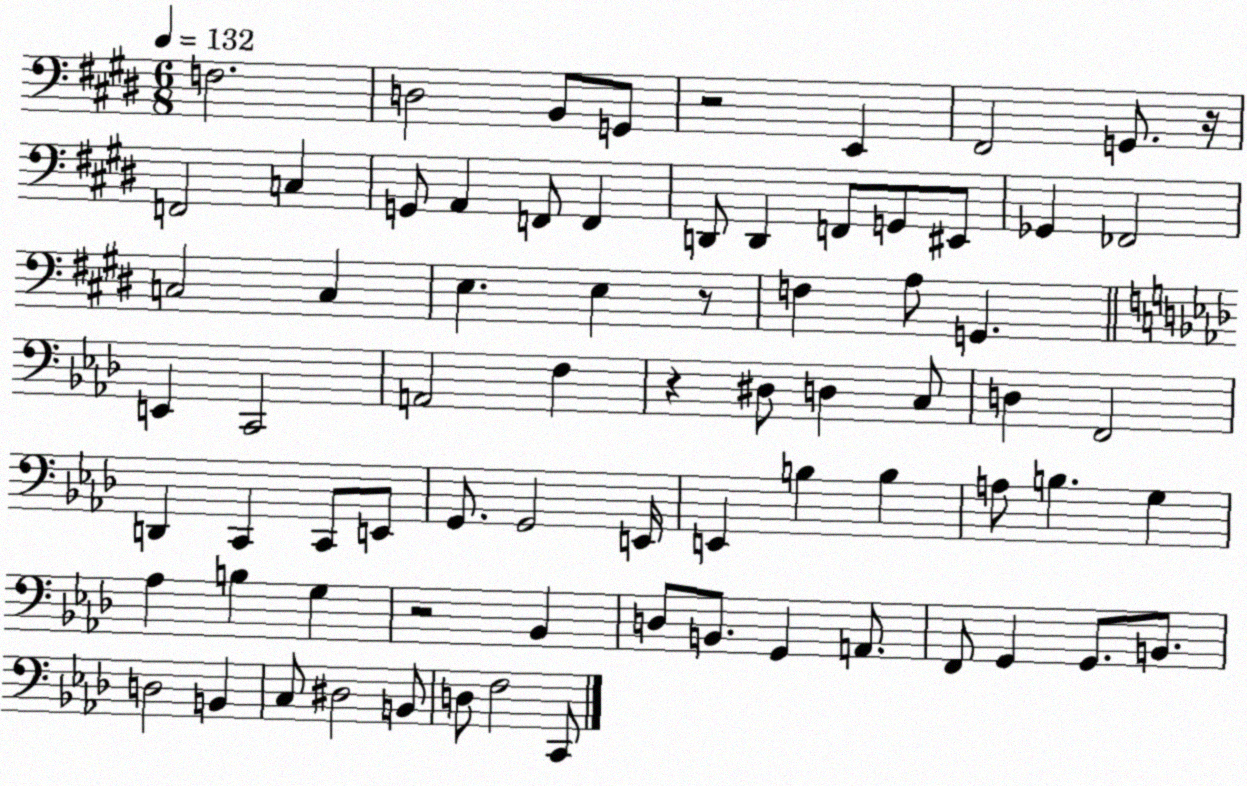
X:1
T:
M:6/8
L:1/8
Q:1/4=132
K:E clef=bass
=F,6 | =D,4 B,, =G,, | z4 E,,2 | F,,4 =G,,3/2 z/2 |
=F,,4 =C,2 | =G,, A,,2 =F,, =F,,2 | =D,, =D,,2 =F,, =G,, ^E,, | _G,,2 _F,,4 |
=C,4 =C,2 | E,3 E,2 z | =F,2 A, =G,,3 ||
K:Ab clef=bass
=E,,2 C,,4 | =A,,4 F,2 | z2 ^D, =D,2 C, | =D,2 F,,4 |
=D,,2 C,,2 C,, =E,, | G,,3/2 G,,4 =E,,/2 | =E,,2 =B,2 =B,2 | =A, =B,3 G,2 |
A,2 =B,2 G,2 | z4 B,,2 | =D, =B,,3/2 G,,2 =A,,3/2 | F,, G,,2 G,,3/2 =B,,3/2 |
=D,4 =B,,2 | C, ^D,4 =B,, | =D, F,4 C,, |]